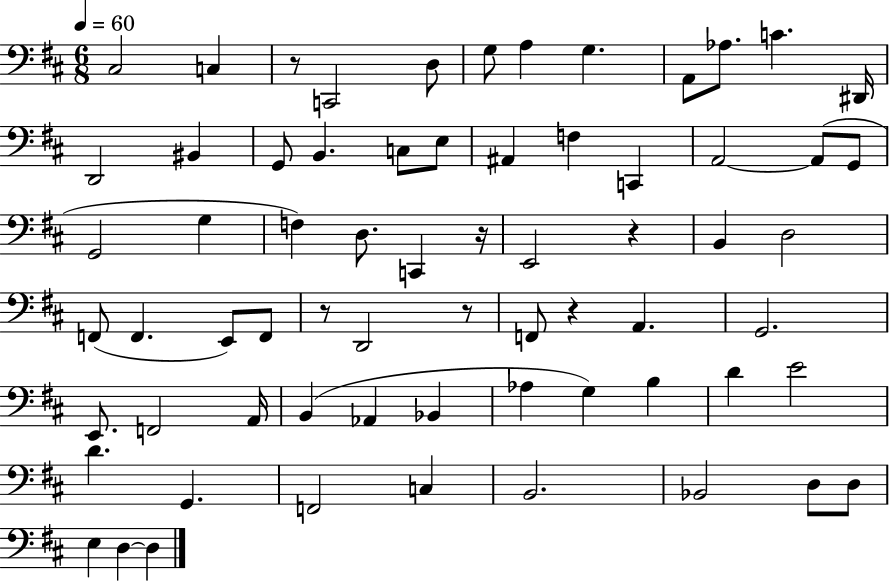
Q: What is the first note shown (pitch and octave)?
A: C#3